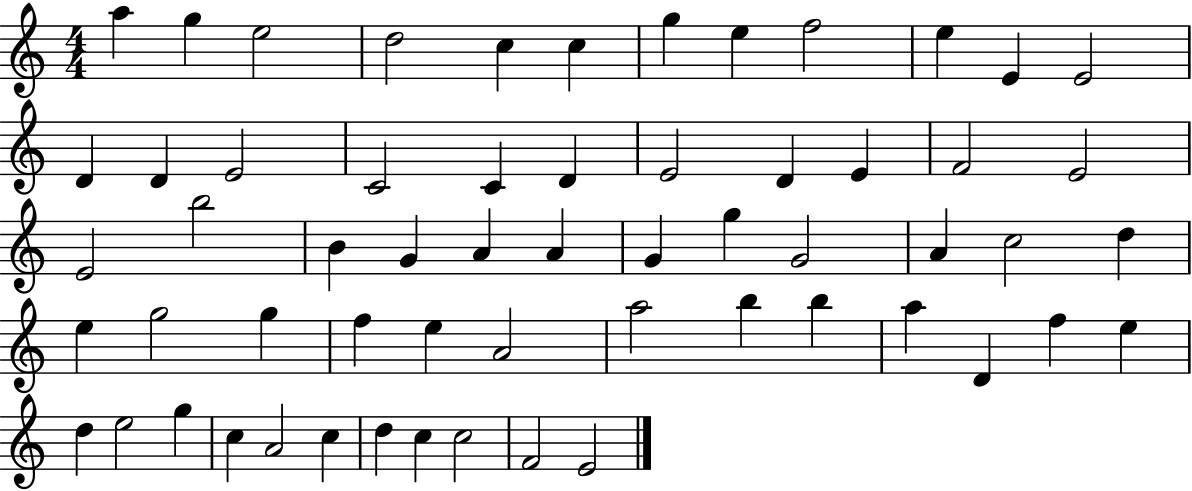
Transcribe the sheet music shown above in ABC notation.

X:1
T:
M:4/4
L:1/8
K:C
a2 g2 e4 | d4 c2 c2 | g2 e2 f4 | e2 E2 E4 |
D2 D2 E4 | C4 C2 D2 | E4 D2 E2 | F4 E4 |
E4 b4 | B2 G2 A2 A2 | G2 g2 G4 | A2 c4 d2 |
e2 g4 g2 | f2 e2 A4 | a4 b2 b2 | a2 D2 f2 e2 |
d2 e4 g2 | c2 A4 c2 | d2 c2 c4 | F4 E4 |]